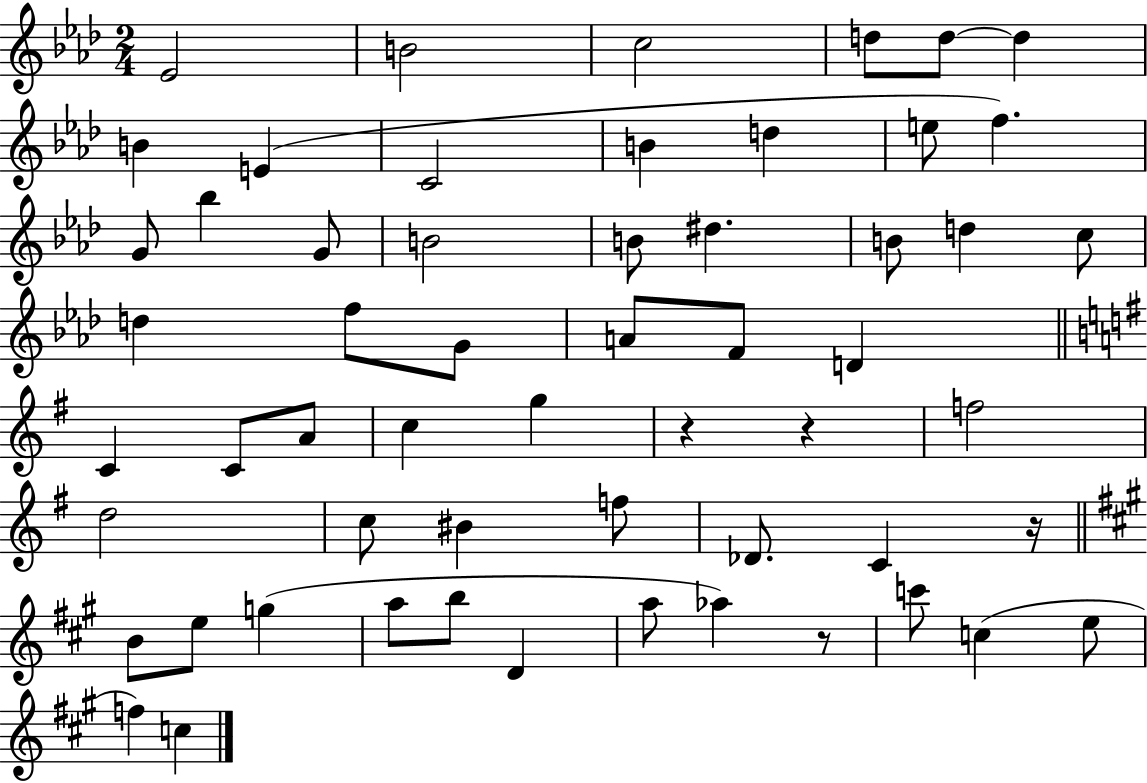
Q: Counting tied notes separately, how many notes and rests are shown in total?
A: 57